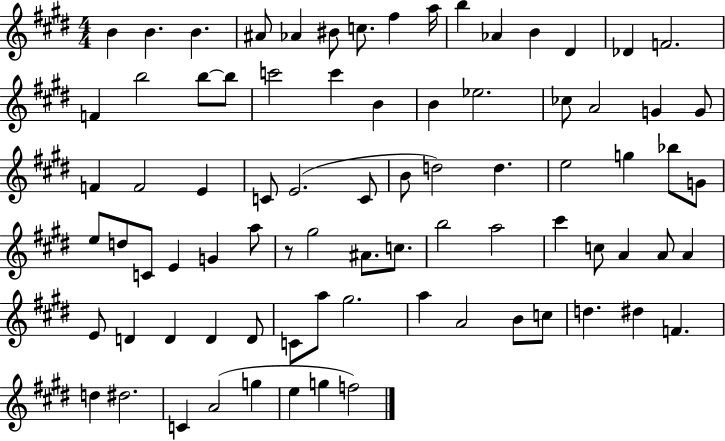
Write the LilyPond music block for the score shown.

{
  \clef treble
  \numericTimeSignature
  \time 4/4
  \key e \major
  b'4 b'4. b'4. | ais'8 aes'4 bis'8 c''8. fis''4 a''16 | b''4 aes'4 b'4 dis'4 | des'4 f'2. | \break f'4 b''2 b''8~ b''8 | c'''2 c'''4 b'4 | b'4 ees''2. | ces''8 a'2 g'4 g'8 | \break f'4 f'2 e'4 | c'8 e'2.( c'8 | b'8 d''2) d''4. | e''2 g''4 bes''8 g'8 | \break e''8 d''8 c'8 e'4 g'4 a''8 | r8 gis''2 ais'8. c''8. | b''2 a''2 | cis'''4 c''8 a'4 a'8 a'4 | \break e'8 d'4 d'4 d'4 d'8 | c'8 a''8 gis''2. | a''4 a'2 b'8 c''8 | d''4. dis''4 f'4. | \break d''4 dis''2. | c'4 a'2( g''4 | e''4 g''4 f''2) | \bar "|."
}